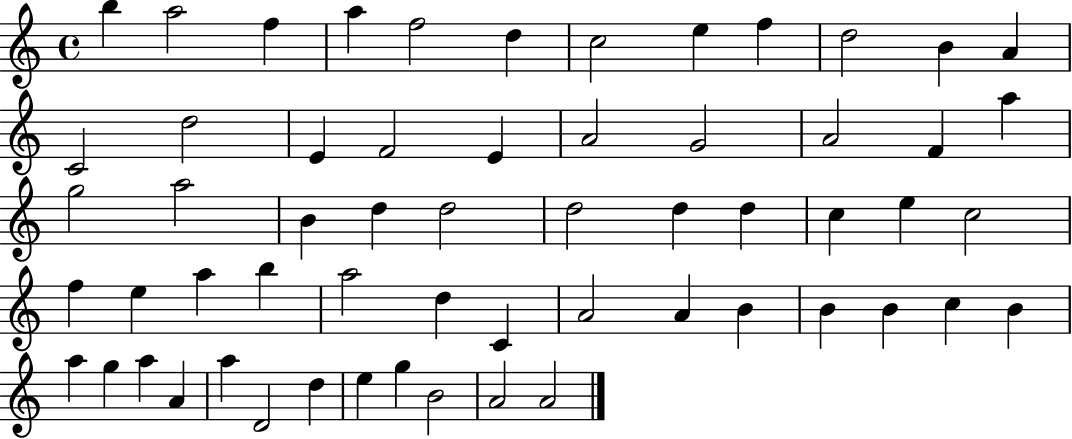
X:1
T:
M:C
L:1/8
K:C
b2 a4 f2 | a2 f4 d2 | c4 e2 f2 | d4 B2 A2 |
C4 d4 | E2 F4 E2 | A4 G4 | A4 F2 a2 |
g4 a4 | B2 d2 d4 | d4 d2 d2 | c2 e2 c4 |
f2 e2 a2 b2 | a4 d2 C2 | A4 A2 B2 | B2 B2 c2 B2 |
a2 g2 a2 A2 | a2 D4 d2 | e2 g2 B4 | A4 A4 |]